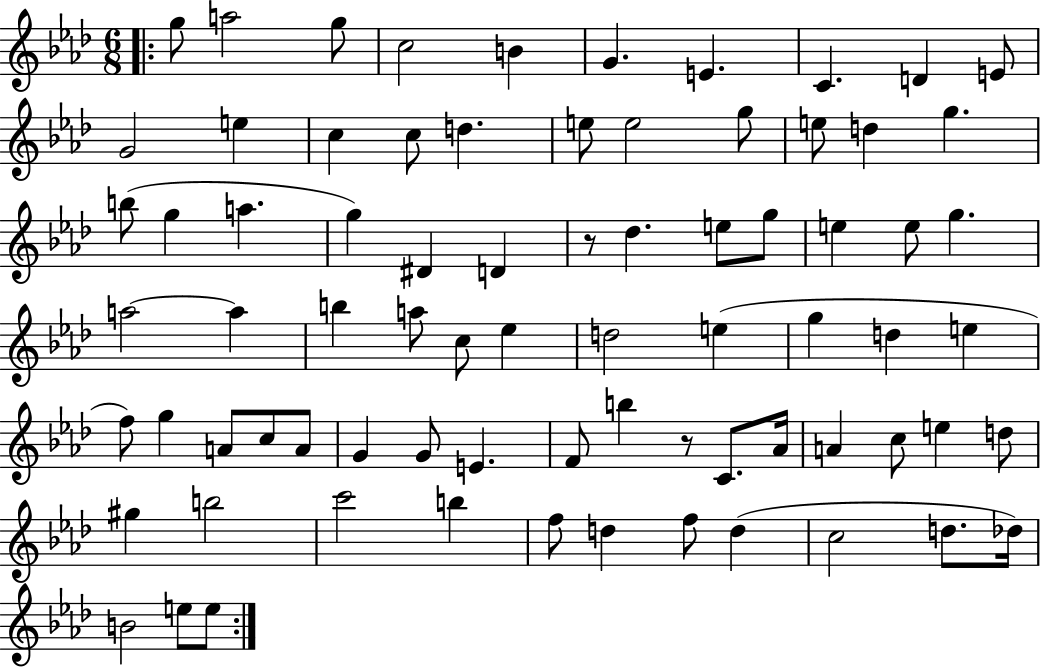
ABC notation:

X:1
T:
M:6/8
L:1/8
K:Ab
|: g =a4 g | c4 =B2 | G3 =E3 | C3 =D2 =E |
G4 =e2 | c2 c =d3 | =e =e4 g | =e =d2 g3 |
(=b g2 =a3 | g2) ^D2 =D2 | z d3 =e g | =e2 =e g3 |
=a4- =a2 | =b2 =a c e2 | =d4 (=e2 | g2 =d2 =e2 |
f) g2 =A c =A | G2 G =E3 | F =b2 z C3/2 A/2 | =A2 c =e2 =d |
^g2 =b4 | c'4 =b2 | f =d2 f (=d2 | c4 =d3/2 _d/2) |
=B4 =e =e :|